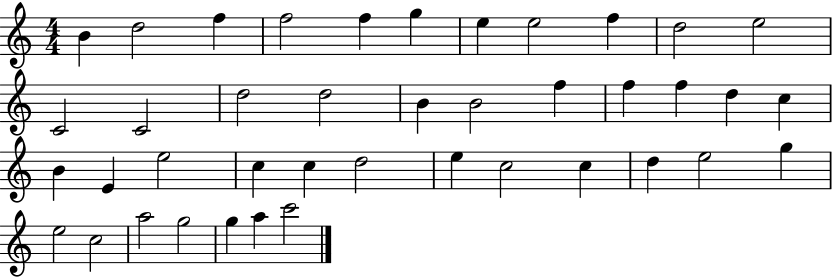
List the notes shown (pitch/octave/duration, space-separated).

B4/q D5/h F5/q F5/h F5/q G5/q E5/q E5/h F5/q D5/h E5/h C4/h C4/h D5/h D5/h B4/q B4/h F5/q F5/q F5/q D5/q C5/q B4/q E4/q E5/h C5/q C5/q D5/h E5/q C5/h C5/q D5/q E5/h G5/q E5/h C5/h A5/h G5/h G5/q A5/q C6/h